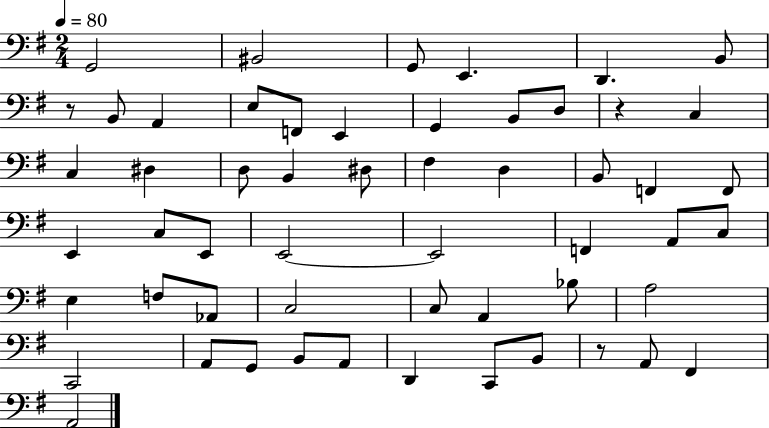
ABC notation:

X:1
T:
M:2/4
L:1/8
Q:1/4=80
K:G clef=bass
G,,4 | ^B,,4 | G,, E,,3 | D,,3 B,, |
z B,, A,,2 | E, =F,, E,,2 | G,,2 B,, D, | z2 C,2 |
C,2 ^D,2 | D, B,,2 ^D, | F,2 D,2 | B,, =F,,2 =F,, |
E,,2 C, E,, | E,,4- | E,,4 | =F,,2 A,, C, |
E,2 =F, _A,, | C,4 | C, A,,2 _B, | A,4 |
C,,4 | A,, G,, B,, A,, | D,,2 C,, B,, | z A,, F,,2 |
A,,4 |]